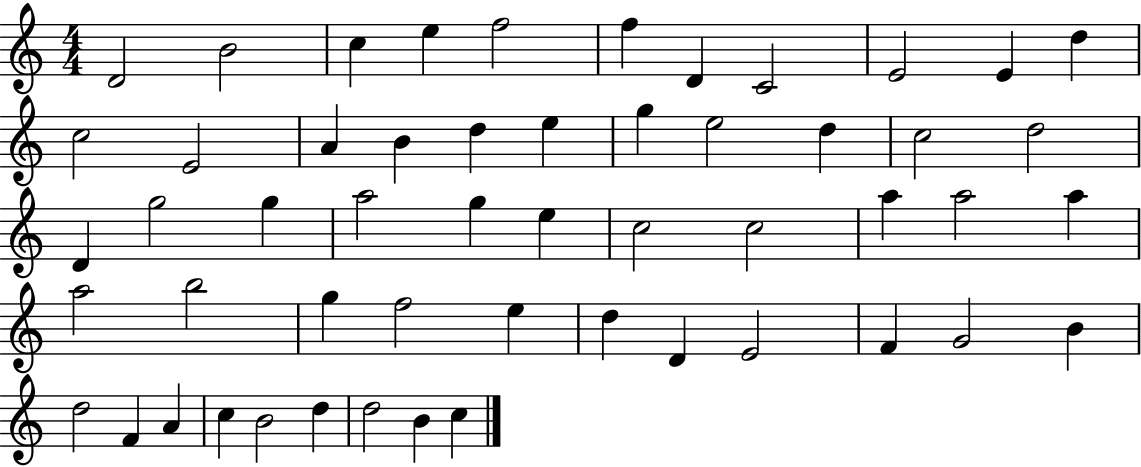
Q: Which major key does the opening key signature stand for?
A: C major